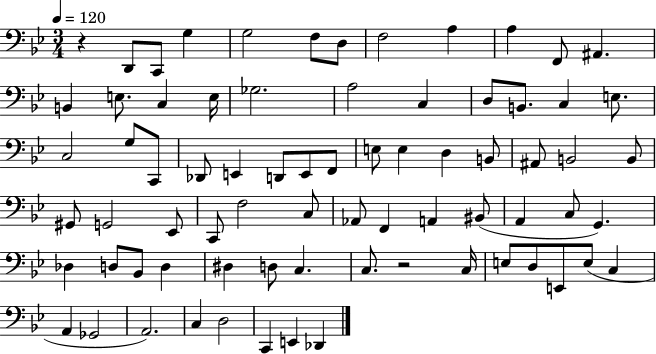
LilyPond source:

{
  \clef bass
  \numericTimeSignature
  \time 3/4
  \key bes \major
  \tempo 4 = 120
  r4 d,8 c,8 g4 | g2 f8 d8 | f2 a4 | a4 f,8 ais,4. | \break b,4 e8. c4 e16 | ges2. | a2 c4 | d8 b,8. c4 e8. | \break c2 g8 c,8 | des,8 e,4 d,8 e,8 f,8 | e8 e4 d4 b,8 | ais,8 b,2 b,8 | \break gis,8 g,2 ees,8 | c,8 f2 c8 | aes,8 f,4 a,4 bis,8( | a,4 c8 g,4.) | \break des4 d8 bes,8 d4 | dis4 d8 c4. | c8. r2 c16 | e8 d8 e,8 e8( c4 | \break a,4 ges,2 | a,2.) | c4 d2 | c,4 e,4 des,4 | \break \bar "|."
}